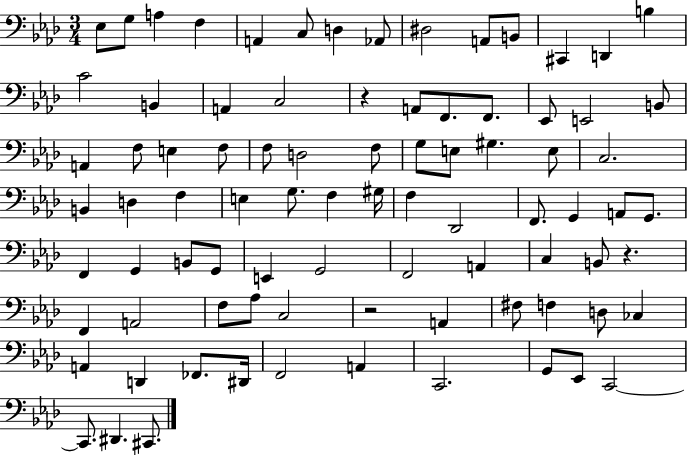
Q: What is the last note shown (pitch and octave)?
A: C#2